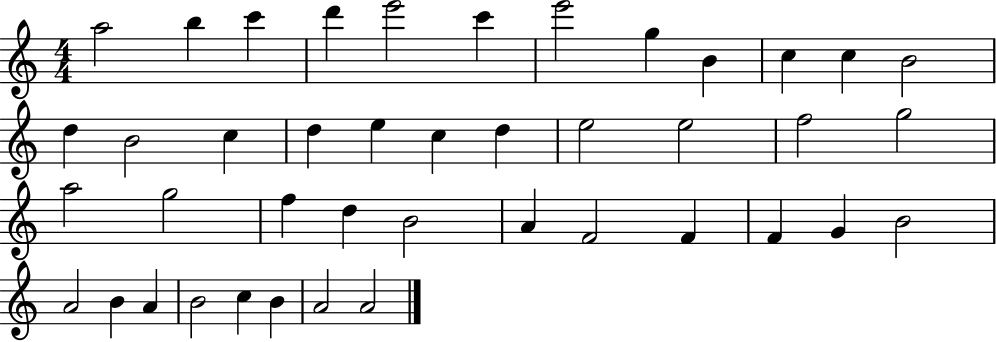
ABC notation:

X:1
T:
M:4/4
L:1/8
K:C
a4 b2 c'2 | d'2 e'4 c'2 | e'4 g2 B2 | c2 c2 B4 |
d2 B4 c2 | d2 e2 c2 d2 | e4 e4 | f4 g4 |
a4 g4 | f2 d2 B4 | A2 F4 F2 | F2 G2 B4 |
A4 B2 A2 | B4 c2 B2 | A4 A4 |]